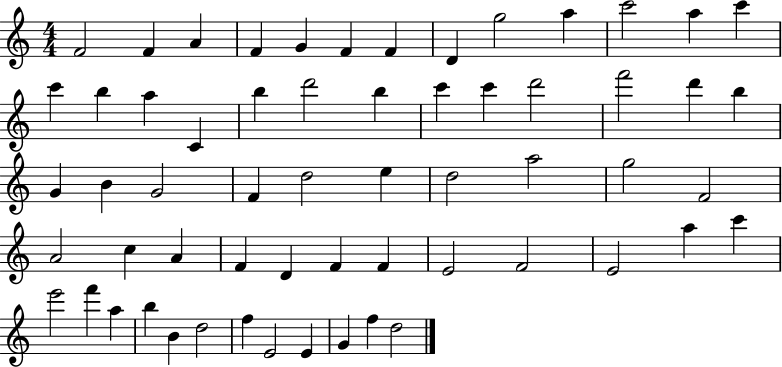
X:1
T:
M:4/4
L:1/8
K:C
F4 F2 A2 | F2 G2 F2 F2 | D2 g4 a2 | c'4 a2 c'2 |
c'2 b2 a2 C2 | b2 d'4 b2 | c'2 c'2 d'4 | f'4 d'2 b2 |
G2 B2 G4 | F2 d4 e2 | d4 a4 | g4 F4 |
A4 c2 A2 | F2 D2 F2 F2 | E4 F4 | E4 a2 c'2 |
e'4 f'2 a2 | b2 B2 d4 | f2 E4 E2 | G2 f2 d4 |]